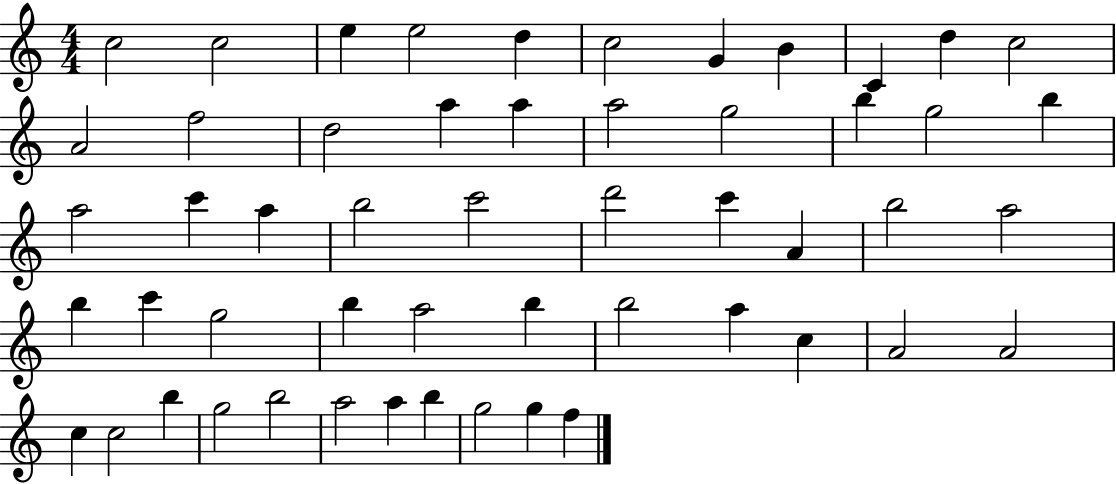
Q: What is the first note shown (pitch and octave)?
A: C5